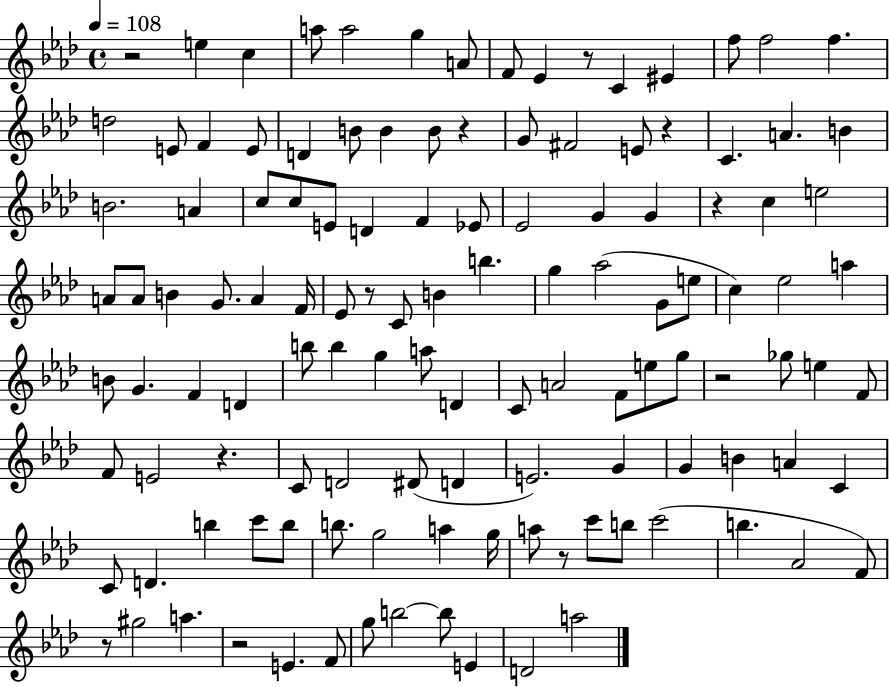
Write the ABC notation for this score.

X:1
T:
M:C
L:1/8
Q:1/4=108
K:Ab
z4 =e2 c2 | =a =a4 g2 =A | F E2 z C2 ^E2 | f f4 f3 |
=d4 =E F2 =E | =D2 =B =B2 =B z2 | G ^F4 =E z2 | C3 =A3 =B2 |
=B6 =A2 | c c =E =D2 F2 _E | E4 G2 G2 | z2 c2 =e4 |
=A =A =B2 G3/2 =A2 F/2 | E z C =B2 =b3 | g2 (a4 G =e | c2) e4 =a2 |
=B G3 F2 =D2 | =b =b2 g2 =a =D2 | C =A4 F =e g | z4 _g =e2 F |
F =E4 z3 | C =D4 (^D =D2 | =E6) G2 | G2 =B2 =A2 C2 |
C =D3 =b2 c' =b | =b3/2 g4 =a2 g/2 | =a z c' =b (c'4 | =b3 A4 F) |
z ^g4 =a3 | z4 =E3 F | g =b4- =b =E2 | =D4 =a4 |]